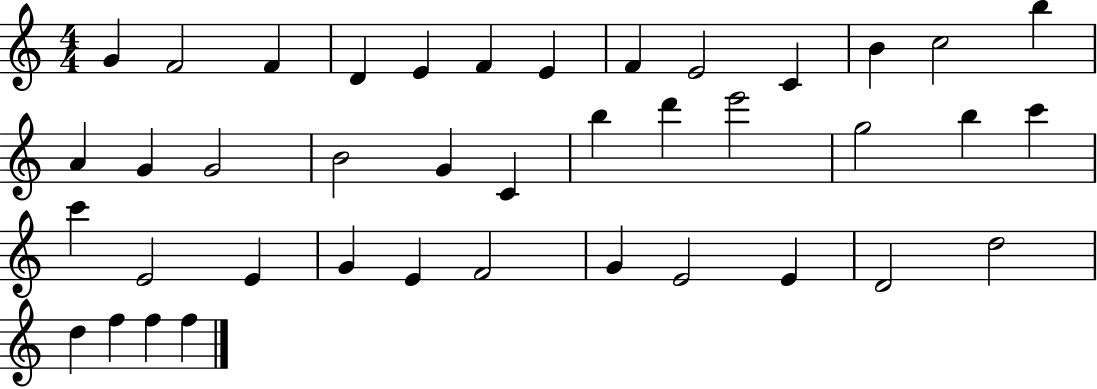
X:1
T:
M:4/4
L:1/8
K:C
G2 F4 F2 | D2 E2 F2 E2 | F2 E4 C2 | B2 c4 b2 |
A2 G2 G4 | B4 G2 C2 | b2 d'2 e'4 | g4 b2 c'2 |
c'2 E4 E2 | G2 E2 F4 | G2 E4 E2 | D4 d4 |
d2 f2 f2 f2 |]